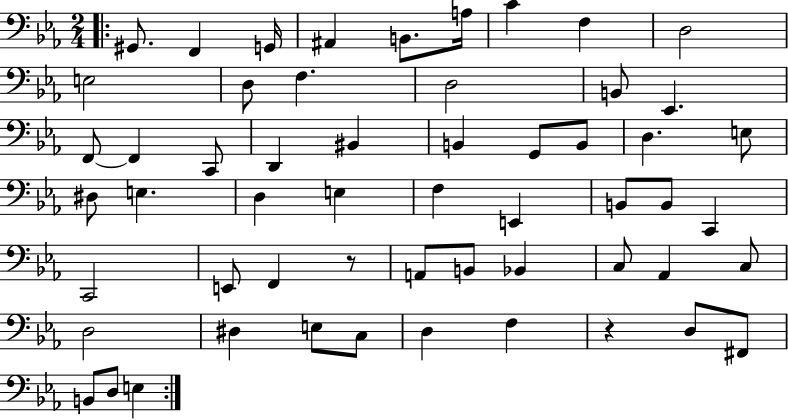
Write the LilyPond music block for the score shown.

{
  \clef bass
  \numericTimeSignature
  \time 2/4
  \key ees \major
  \repeat volta 2 { \bar ".|:" gis,8. f,4 g,16 | ais,4 b,8. a16 | c'4 f4 | d2 | \break e2 | d8 f4. | d2 | b,8 ees,4. | \break f,8~ f,4 c,8 | d,4 bis,4 | b,4 g,8 b,8 | d4. e8 | \break dis8 e4. | d4 e4 | f4 e,4 | b,8 b,8 c,4 | \break c,2 | e,8 f,4 r8 | a,8 b,8 bes,4 | c8 aes,4 c8 | \break d2 | dis4 e8 c8 | d4 f4 | r4 d8 fis,8 | \break b,8 d8 e4 | }
}